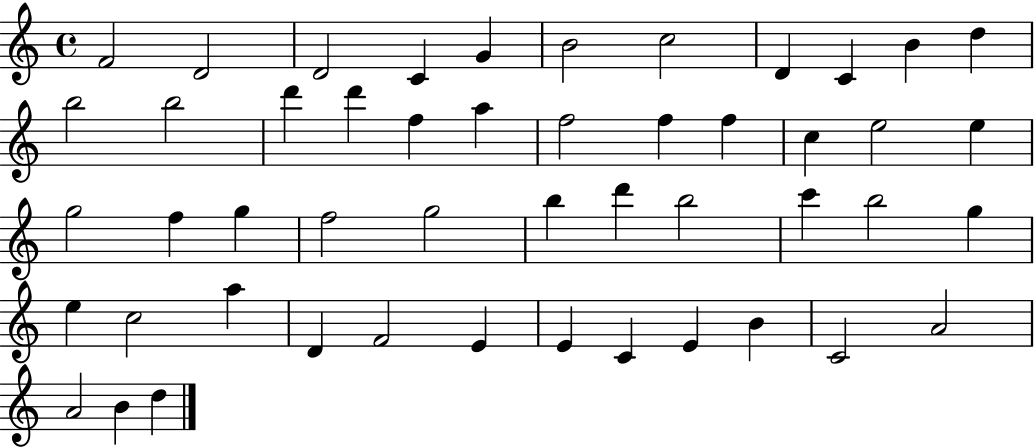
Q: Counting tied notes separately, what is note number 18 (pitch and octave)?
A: F5